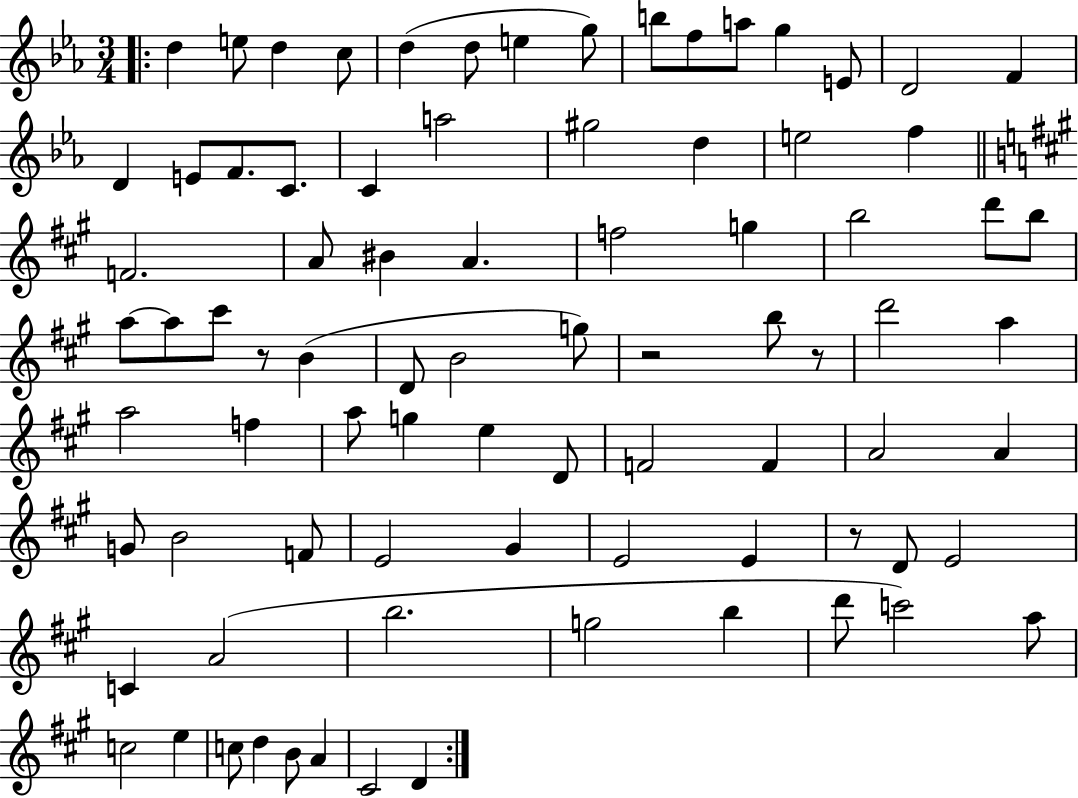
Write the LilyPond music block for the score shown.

{
  \clef treble
  \numericTimeSignature
  \time 3/4
  \key ees \major
  \repeat volta 2 { \bar ".|:" d''4 e''8 d''4 c''8 | d''4( d''8 e''4 g''8) | b''8 f''8 a''8 g''4 e'8 | d'2 f'4 | \break d'4 e'8 f'8. c'8. | c'4 a''2 | gis''2 d''4 | e''2 f''4 | \break \bar "||" \break \key a \major f'2. | a'8 bis'4 a'4. | f''2 g''4 | b''2 d'''8 b''8 | \break a''8~ a''8 cis'''8 r8 b'4( | d'8 b'2 g''8) | r2 b''8 r8 | d'''2 a''4 | \break a''2 f''4 | a''8 g''4 e''4 d'8 | f'2 f'4 | a'2 a'4 | \break g'8 b'2 f'8 | e'2 gis'4 | e'2 e'4 | r8 d'8 e'2 | \break c'4 a'2( | b''2. | g''2 b''4 | d'''8 c'''2) a''8 | \break c''2 e''4 | c''8 d''4 b'8 a'4 | cis'2 d'4 | }
}